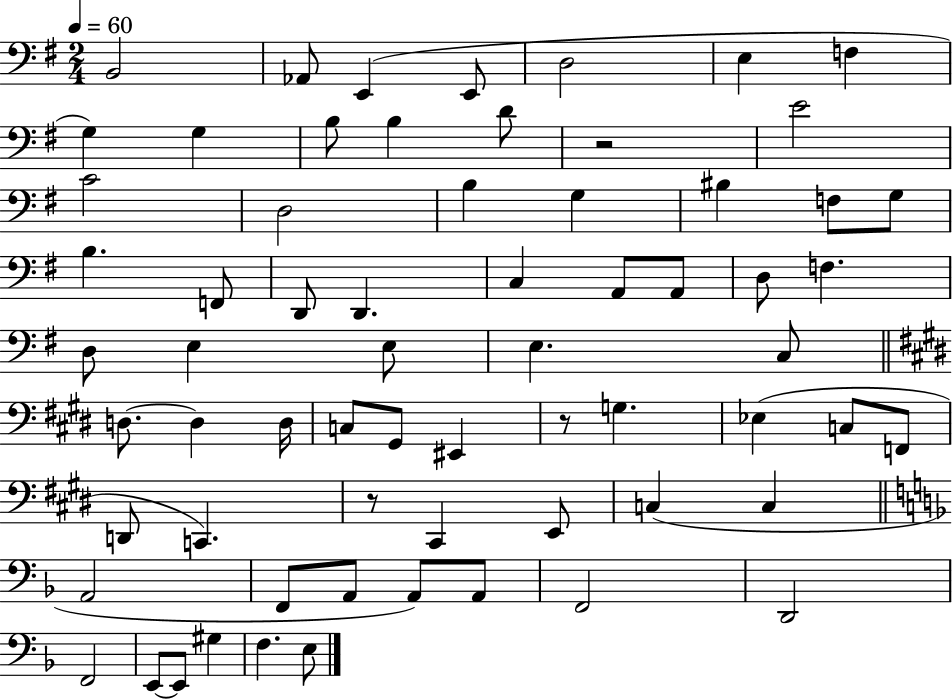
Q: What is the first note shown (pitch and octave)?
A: B2